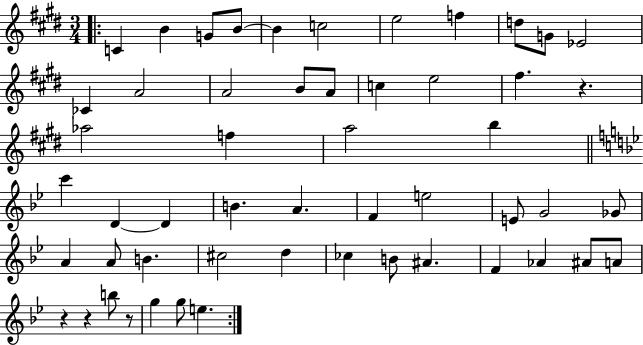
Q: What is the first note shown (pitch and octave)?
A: C4